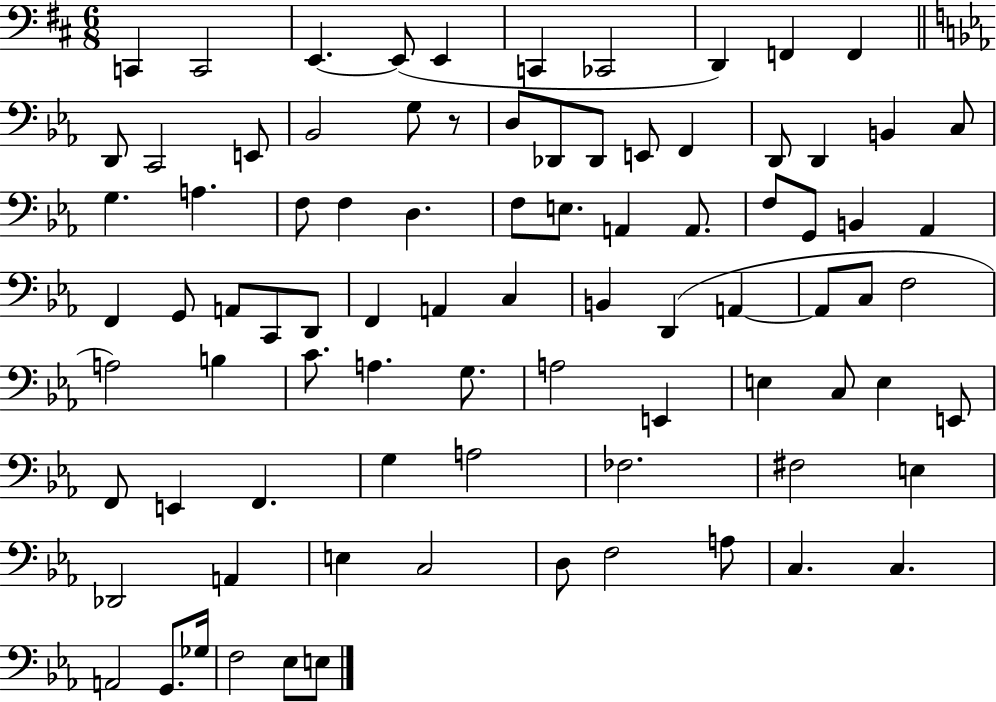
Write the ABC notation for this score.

X:1
T:
M:6/8
L:1/8
K:D clef=bass
=C,,2 =C,,4 | E,,3- (E,, E,,2 | =C,,2 _C,,4 | D,,2) =F,,2 =F,,2 ||
K:Eb clef=bass
D,, C,,4 =E,, | B,,4 G, z | D, _D,, _D,, =E,, F,,2 | D,, D,,2 =B,,2 C, |
G,3 =A,3 | F, F,2 D,3 | F, =E,3/2 =A,,2 =A,,3/2 | F, G,, =B,,2 A,,2 |
F,,2 G,, =A,, C,, D,, | F,,2 =A,,2 C,2 | =B,,2 (D,,2 =A,,2- | =A,, C, F,4 |
=A,4) =B,2 | C3/2 =A,3 G,3/2 | =A,4 =E,,2 | =E,2 C, =E,2 =E,, |
F,, =E,,2 F,,3 | G,2 =A,4 | _F,6 | ^F,4 =E,2 |
_D,,4 =A,,2 | =E,2 C,4 | D, F,4 =A, | C,3 C,3 |
=A,,4 G,,3/2 _G,/2 | F,4 E, =E, |]